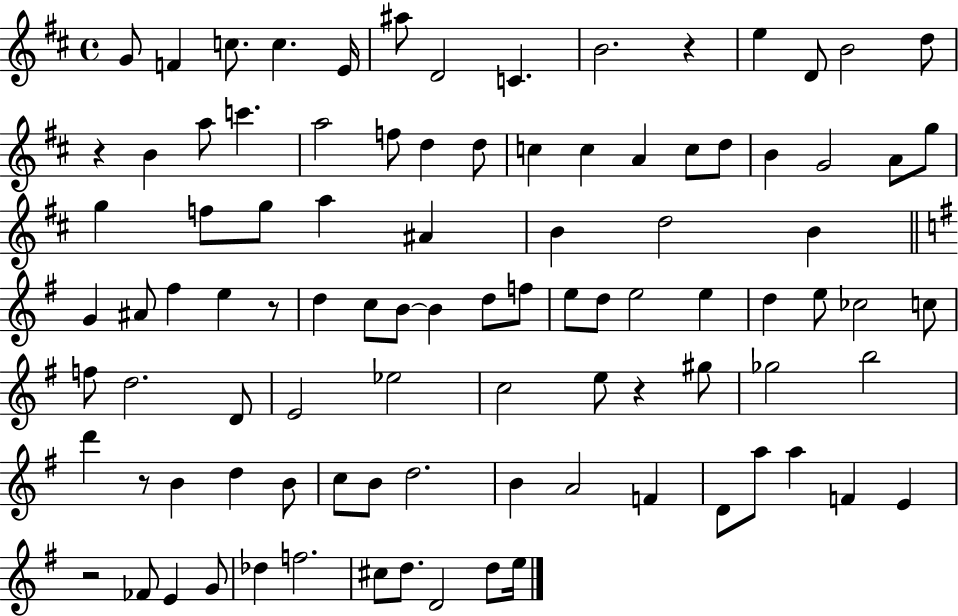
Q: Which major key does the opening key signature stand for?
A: D major